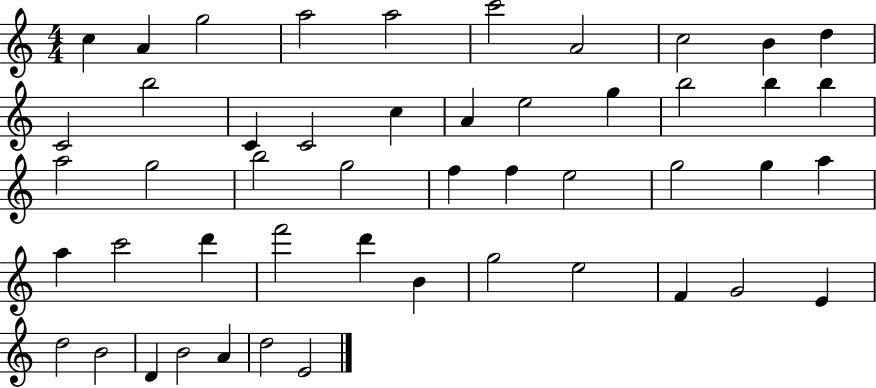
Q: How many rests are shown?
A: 0